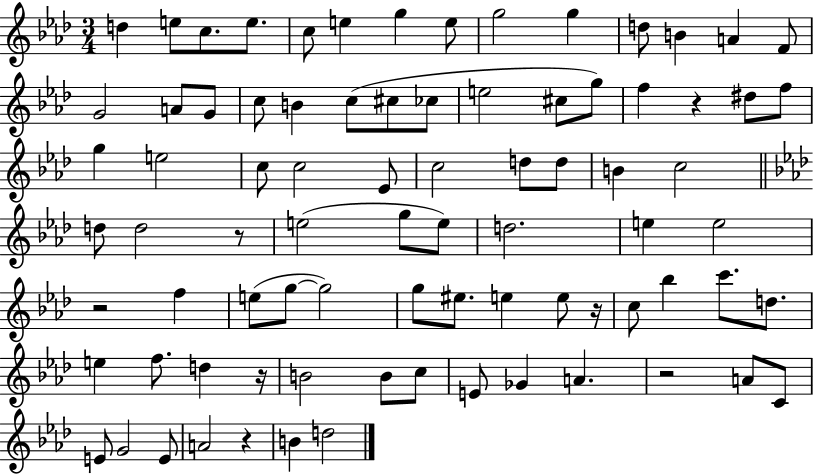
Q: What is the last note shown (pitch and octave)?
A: D5